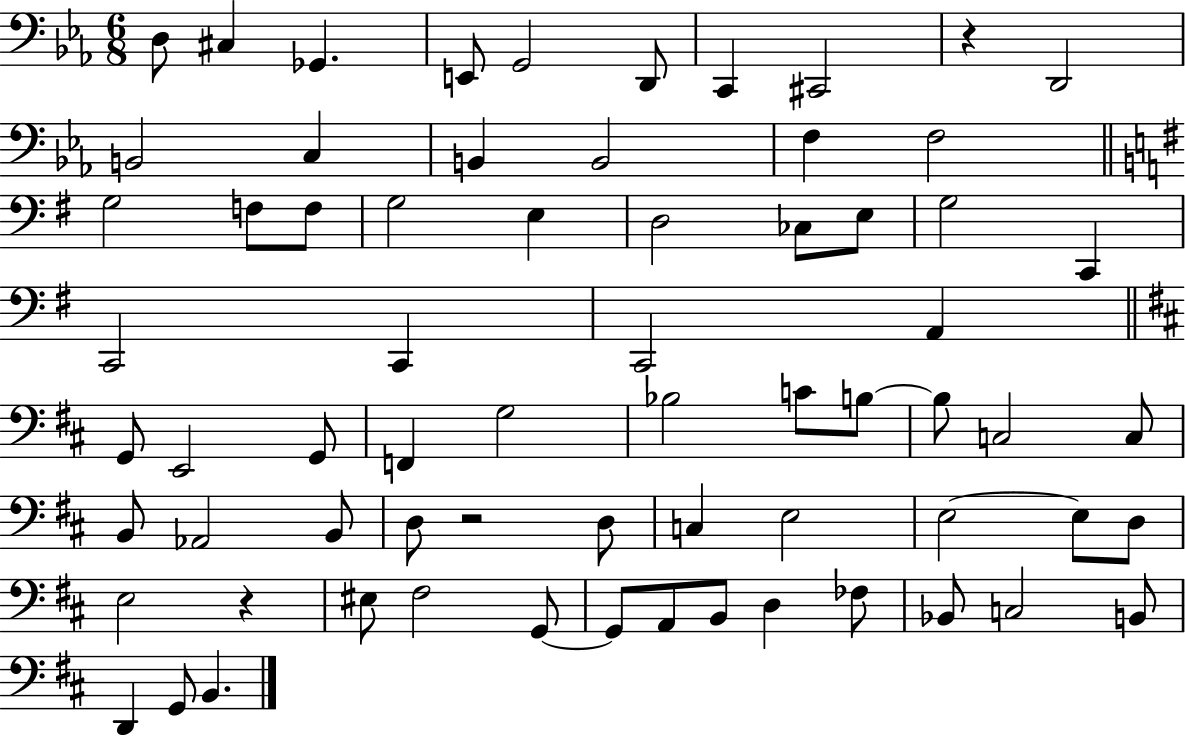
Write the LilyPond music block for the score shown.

{
  \clef bass
  \numericTimeSignature
  \time 6/8
  \key ees \major
  d8 cis4 ges,4. | e,8 g,2 d,8 | c,4 cis,2 | r4 d,2 | \break b,2 c4 | b,4 b,2 | f4 f2 | \bar "||" \break \key g \major g2 f8 f8 | g2 e4 | d2 ces8 e8 | g2 c,4 | \break c,2 c,4 | c,2 a,4 | \bar "||" \break \key d \major g,8 e,2 g,8 | f,4 g2 | bes2 c'8 b8~ | b8 c2 c8 | \break b,8 aes,2 b,8 | d8 r2 d8 | c4 e2 | e2~ e8 d8 | \break e2 r4 | eis8 fis2 g,8~ | g,8 a,8 b,8 d4 fes8 | bes,8 c2 b,8 | \break d,4 g,8 b,4. | \bar "|."
}